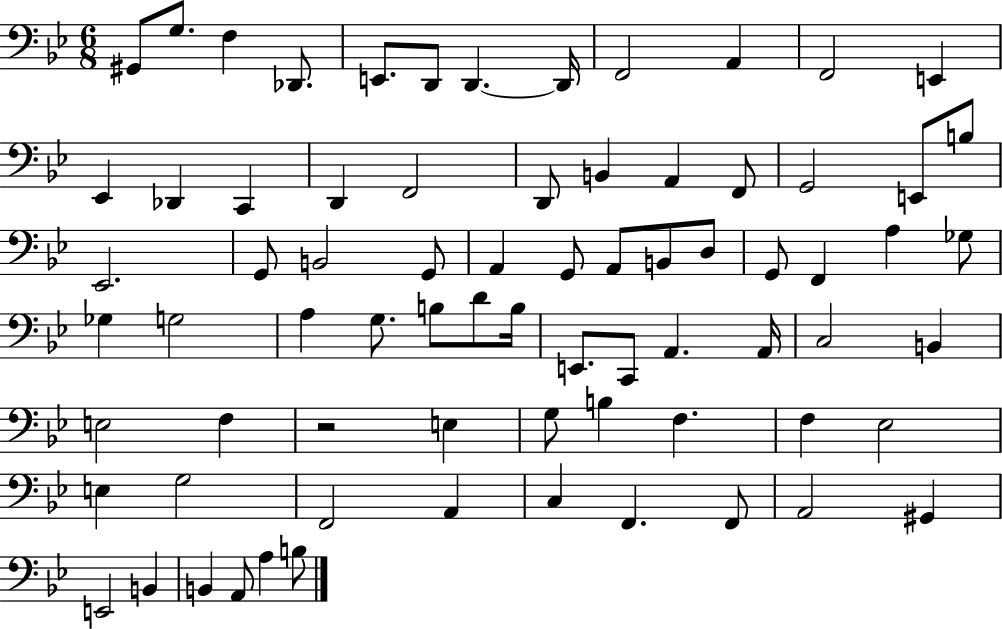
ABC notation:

X:1
T:
M:6/8
L:1/8
K:Bb clef=bass
^G,, =G,3/2 F,2 _D,,3/2 | =E,,3/2 D,, D,,3- D,,/2 | F,,4 A,,2 | F,,4 =E,,2 |
E,,2 _D,,2 C,,2 | D,,2 F,,4 | D,, =B,,2 A,,2 F,, | G,,4 =E,, =B, |
E,,6 | G,, =B,,4 G,, | A,,2 G,, A,, =B,, D, | G,, F,,2 A,2 _G, |
_G,2 =G,4 | A,2 G,3/2 =B, D =B,/2 | =E,,3/2 C,, A,,3 A,,/2 | C,4 =B,,2 |
=E,4 F,2 | z4 =E,2 | G, =B,2 F,3 | F,2 E,4 |
=E,2 G,4 | F,,4 A,,2 | C,2 F,,3 F,, | A,,4 ^G,,2 |
=E,,4 =B,,2 | =B,,2 A,, A,2 =B, |]